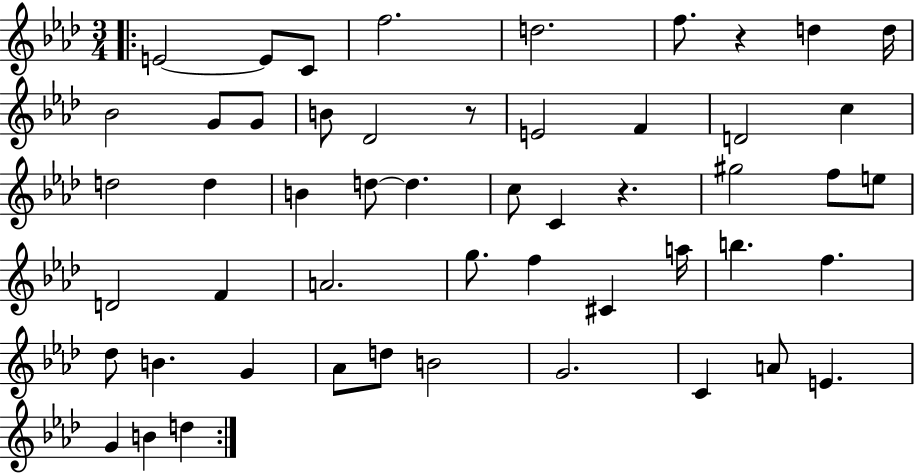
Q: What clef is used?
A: treble